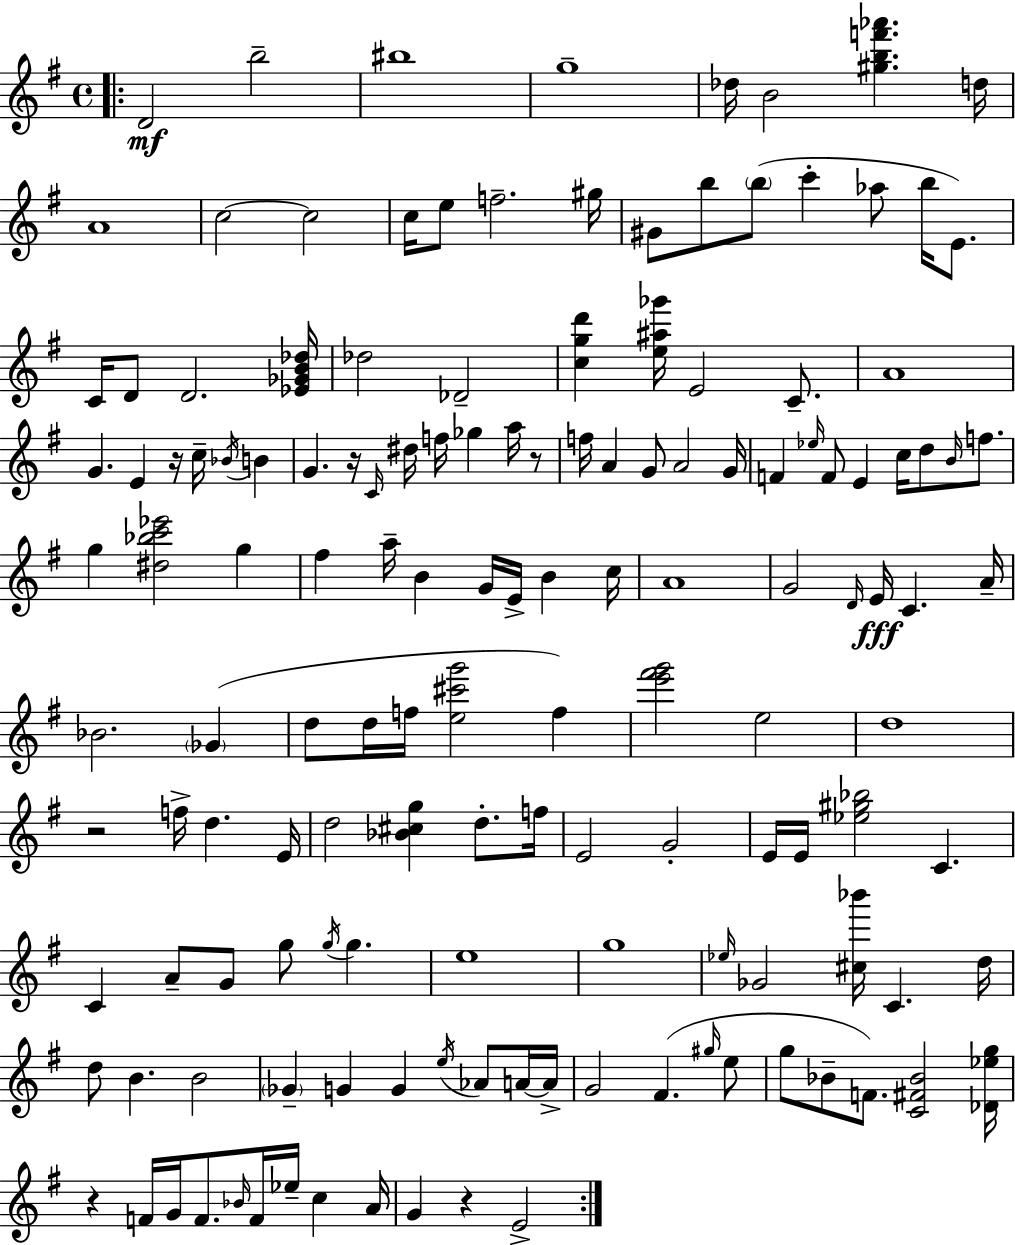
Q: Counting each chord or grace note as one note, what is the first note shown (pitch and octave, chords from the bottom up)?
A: D4